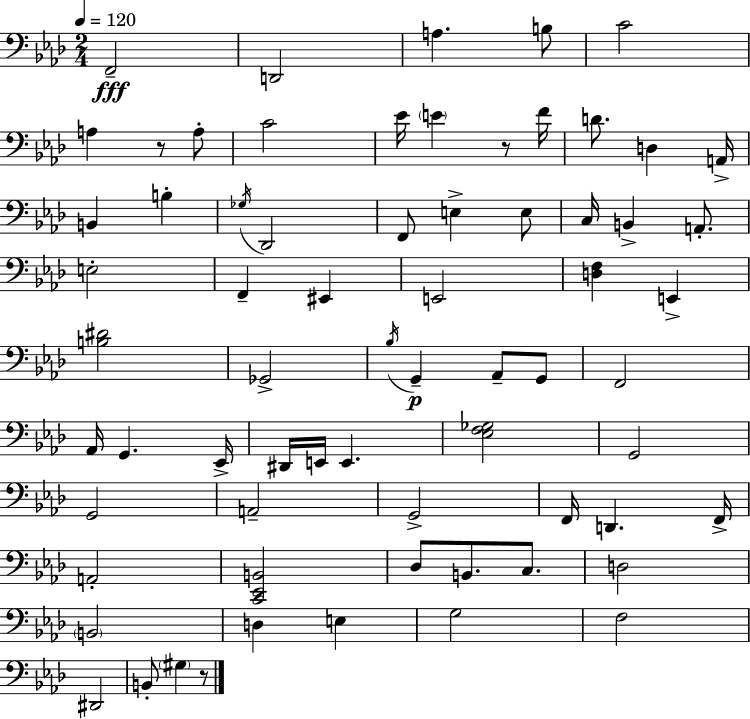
{
  \clef bass
  \numericTimeSignature
  \time 2/4
  \key aes \major
  \tempo 4 = 120
  f,2--\fff | d,2 | a4. b8 | c'2 | \break a4 r8 a8-. | c'2 | ees'16 \parenthesize e'4 r8 f'16 | d'8. d4 a,16-> | \break b,4 b4-. | \acciaccatura { ges16 } des,2 | f,8 e4-> e8 | c16 b,4-> a,8.-. | \break e2-. | f,4-- eis,4 | e,2 | <d f>4 e,4-> | \break <b dis'>2 | ges,2-> | \acciaccatura { bes16 }\p g,4-- aes,8-- g,8 | f,2 | \break aes,16 g,4. ees,16-> | dis,16 e,16 e,4. | <ees f ges>2 | g,2 | \break g,2 | a,2-- | g,2-> | f,16 d,4. f,16-> | \break a,2-. | <c, ees, b,>2 | des8 b,8. c8. | d2 | \break \parenthesize b,2 | d4 e4 | g2 | f2 | \break dis,2 | b,8-. \parenthesize gis4 r8 | \bar "|."
}